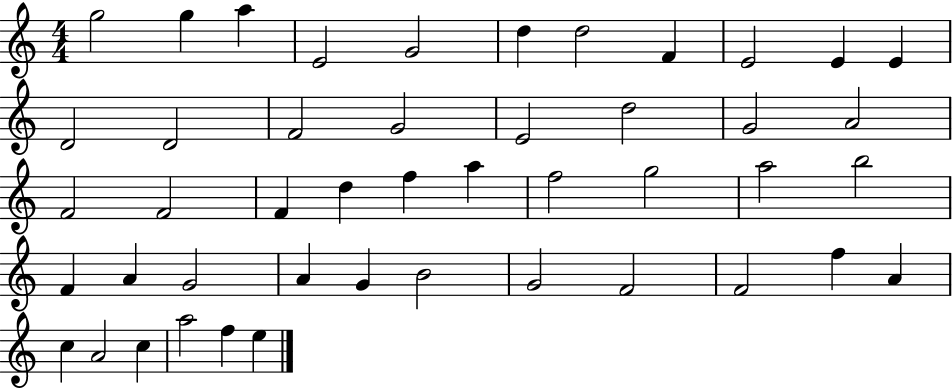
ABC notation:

X:1
T:
M:4/4
L:1/8
K:C
g4 g2 a2 | E4 G4 | d2 d4 F2 | E4 E2 E2 |
D4 D4 | F4 G4 | E4 d4 | G4 A4 |
F4 F4 | F2 d2 f2 a2 | f4 g4 | a4 b4 |
F2 A2 G4 | A2 G2 B4 | G4 F4 | F4 f2 A2 |
c2 A4 c2 | a4 f2 e2 |]